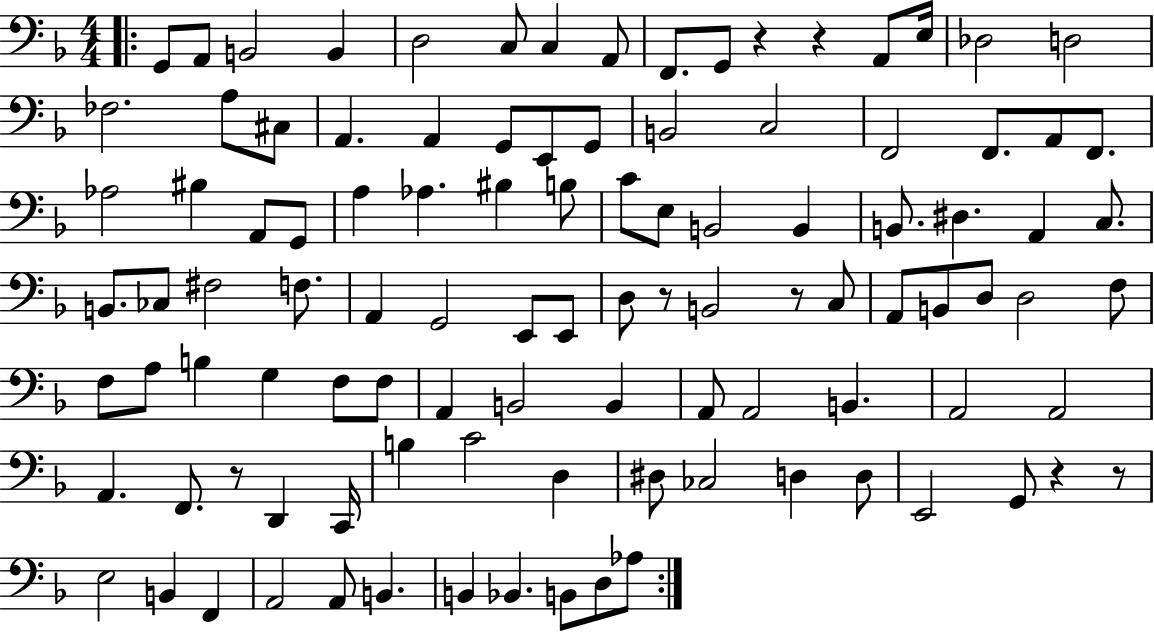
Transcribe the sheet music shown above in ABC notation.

X:1
T:
M:4/4
L:1/8
K:F clef=bass
|: G,, A,, =B,,4 =B,,2 | D,4 C, C,2 A,, | F,,3/2 G,, z2 z2 A,, E,/2 | _D,4 =D,4 |
_F,6 A, ^C, | A,,3 A,,2 G,, E,, G,, | =B,,4 C,4 | F,,4 F,,3/2 A,, F,,3/2 |
_A,4 ^B,2 =A,, G,, | A,2 _A,3 ^B,2 =B, | C E, =B,,4 =B,,2 | =B,,3/2 ^D,3 A,,2 C,3/2 |
=B,,3/2 _C, ^F,4 =F,3/2 | A,,2 G,,4 E,, E,, | D, z =B,,4 z C, | A,, =B,, D, D,4 F, |
F, A, =B,2 G,2 F, F, | A,,2 =B,,4 =B,,2 | A,, A,,4 =B,,3 | A,,4 A,,4 |
A,,3 F,,3/2 z D,,2 C,,/2 | =B,2 C4 D,2 | ^D, _C,4 =D,2 =D, | E,,4 G,, z2 z |
E,4 =B,,2 F,,2 | A,,4 A,, =B,,3 | =B,,2 _B,,3 =B,, D, _A, :|